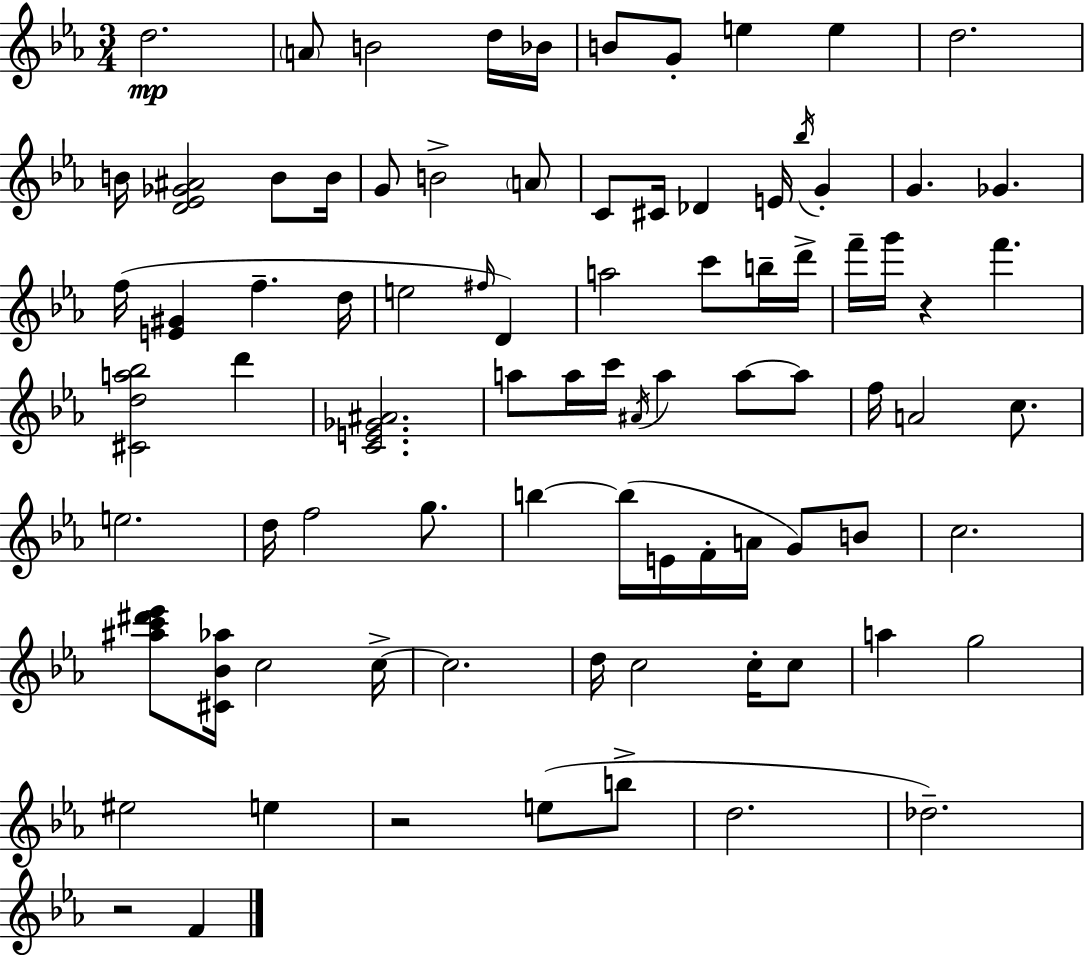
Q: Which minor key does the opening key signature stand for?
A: C minor